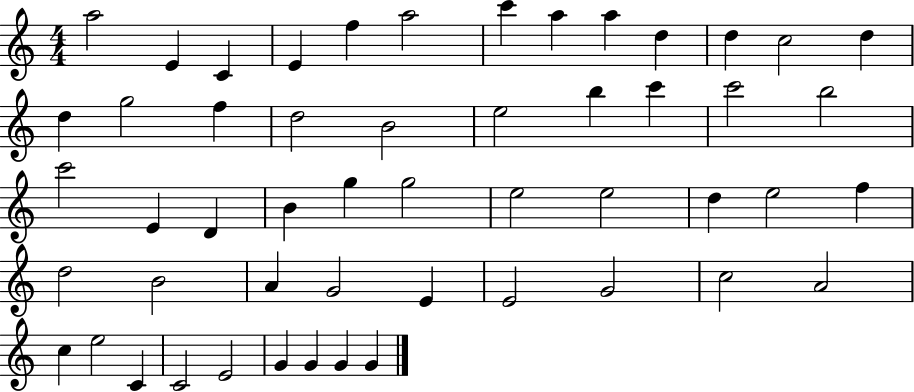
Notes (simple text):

A5/h E4/q C4/q E4/q F5/q A5/h C6/q A5/q A5/q D5/q D5/q C5/h D5/q D5/q G5/h F5/q D5/h B4/h E5/h B5/q C6/q C6/h B5/h C6/h E4/q D4/q B4/q G5/q G5/h E5/h E5/h D5/q E5/h F5/q D5/h B4/h A4/q G4/h E4/q E4/h G4/h C5/h A4/h C5/q E5/h C4/q C4/h E4/h G4/q G4/q G4/q G4/q